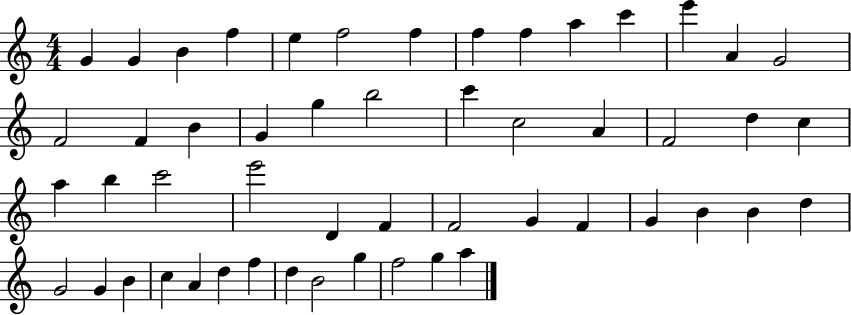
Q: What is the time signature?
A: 4/4